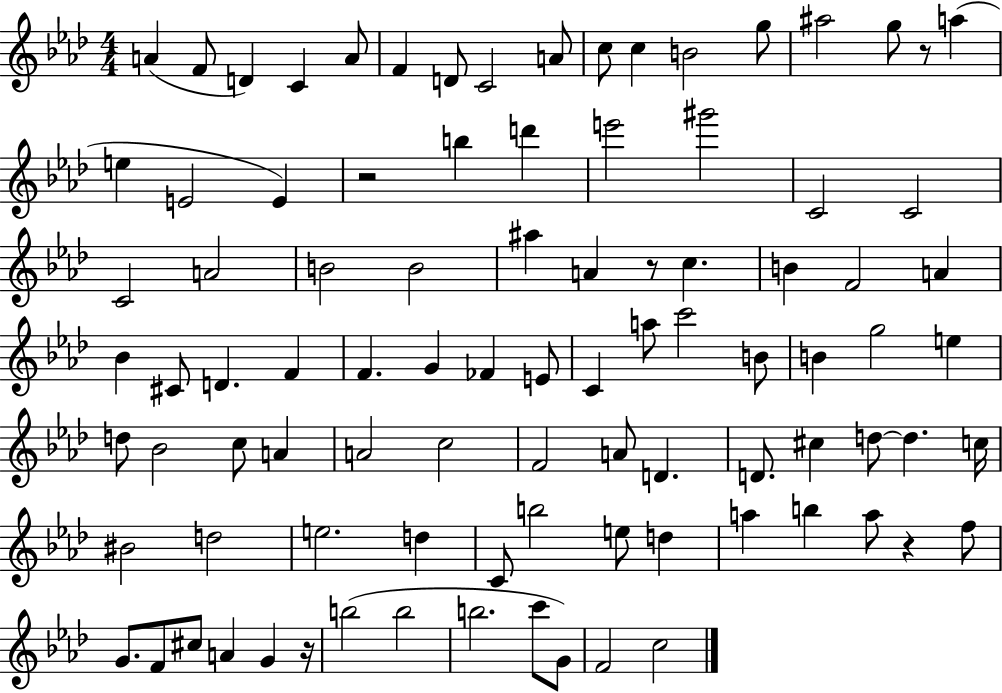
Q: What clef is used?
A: treble